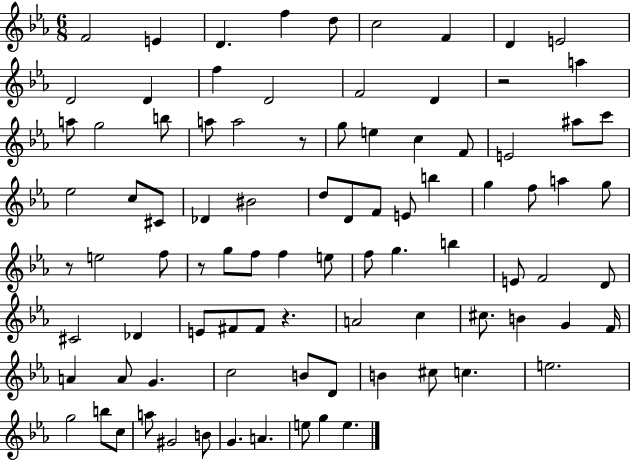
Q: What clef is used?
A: treble